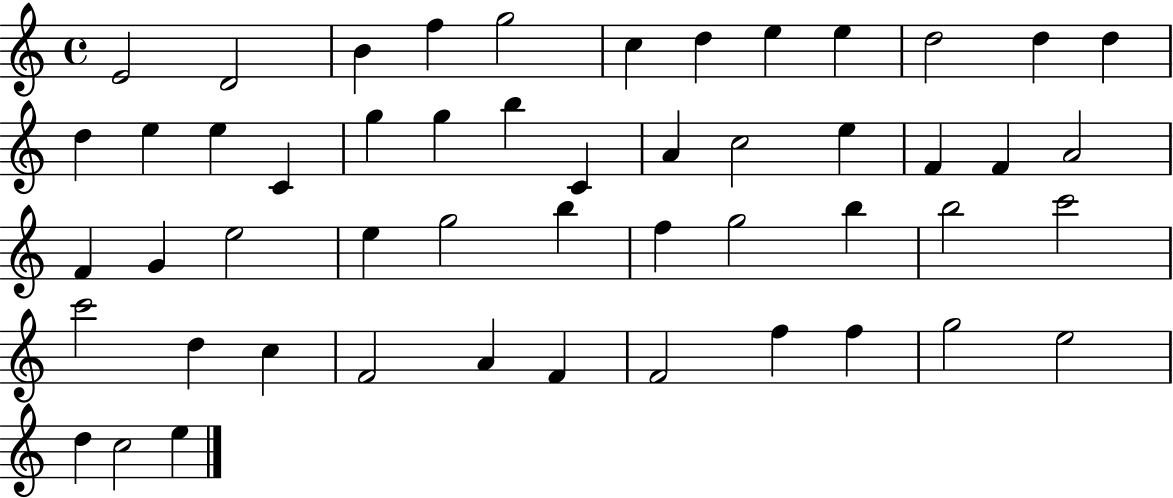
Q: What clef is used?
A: treble